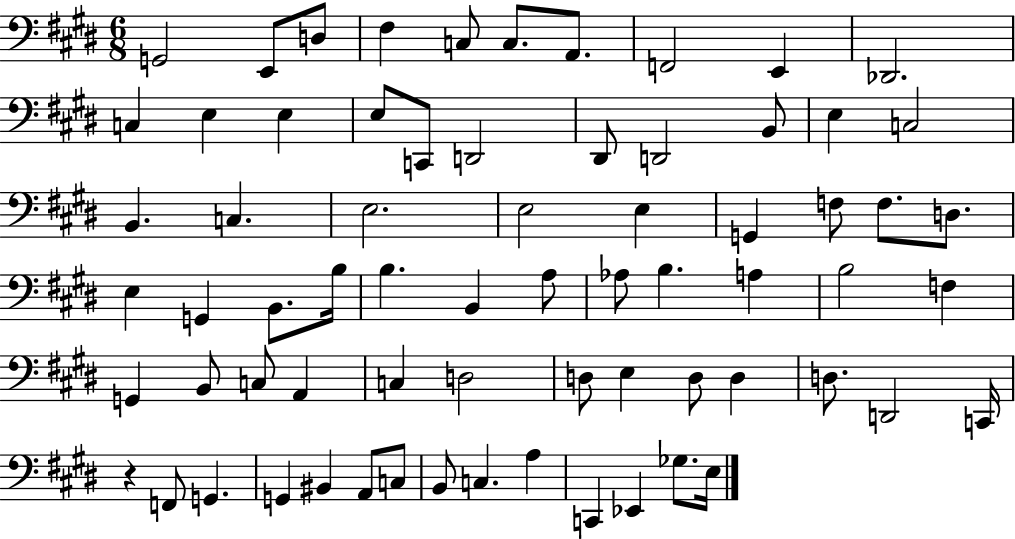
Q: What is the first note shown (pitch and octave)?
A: G2